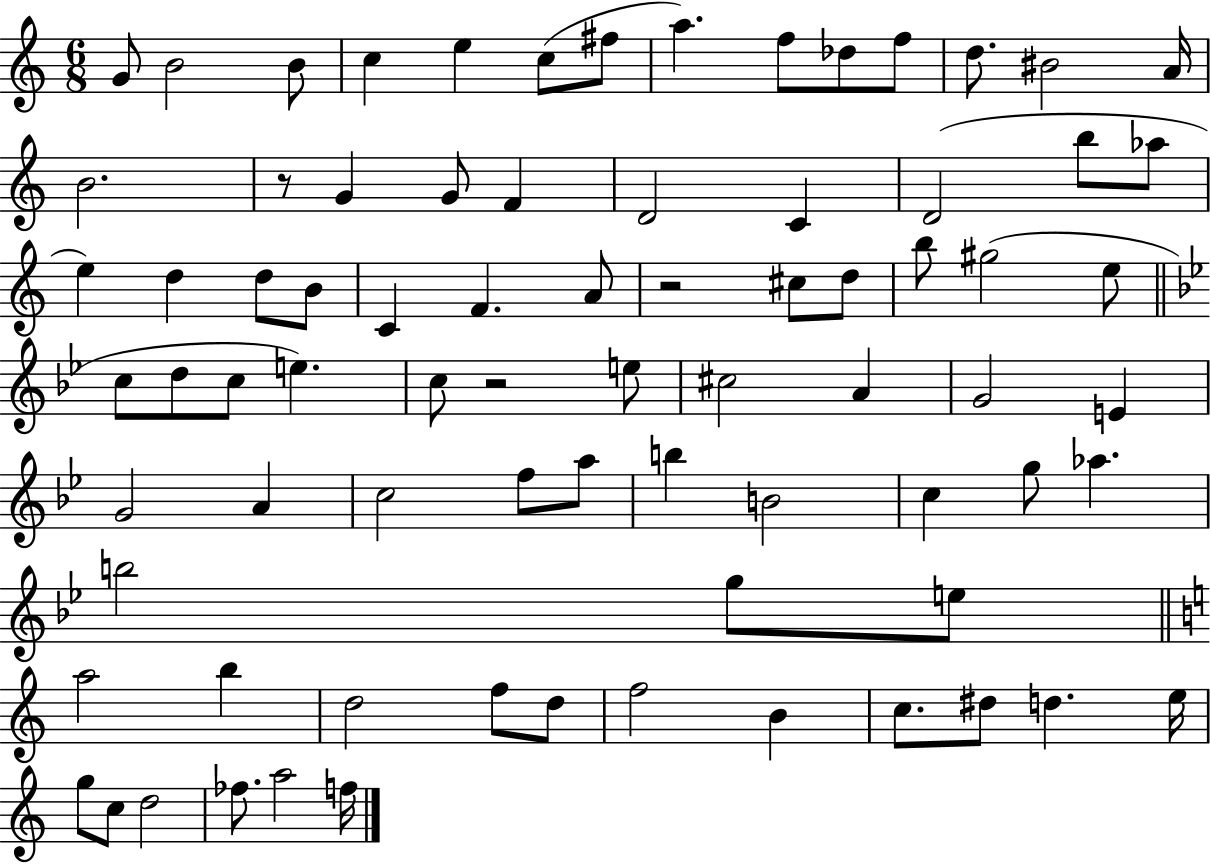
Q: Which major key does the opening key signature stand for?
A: C major